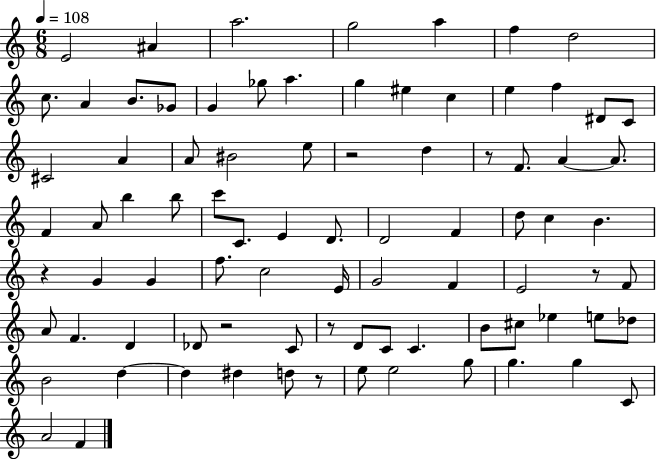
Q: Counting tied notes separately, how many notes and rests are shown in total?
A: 85